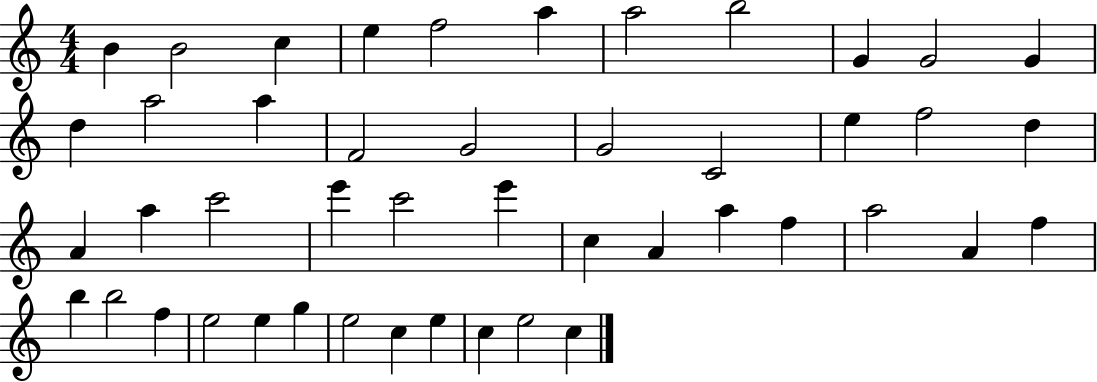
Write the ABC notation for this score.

X:1
T:
M:4/4
L:1/8
K:C
B2 B4 c2 | e2 f4 a2 | a4 b4 | G2 G4 G2 |
d2 a4 a2 | F4 G4 | G4 C4 | e2 f4 d2 |
A2 a2 c'4 | e'2 c'4 e'2 | c2 A2 a2 f2 | a4 A2 f2 |
b2 b4 f2 | e4 e2 g2 | e4 c2 e2 | c2 e4 c2 |]